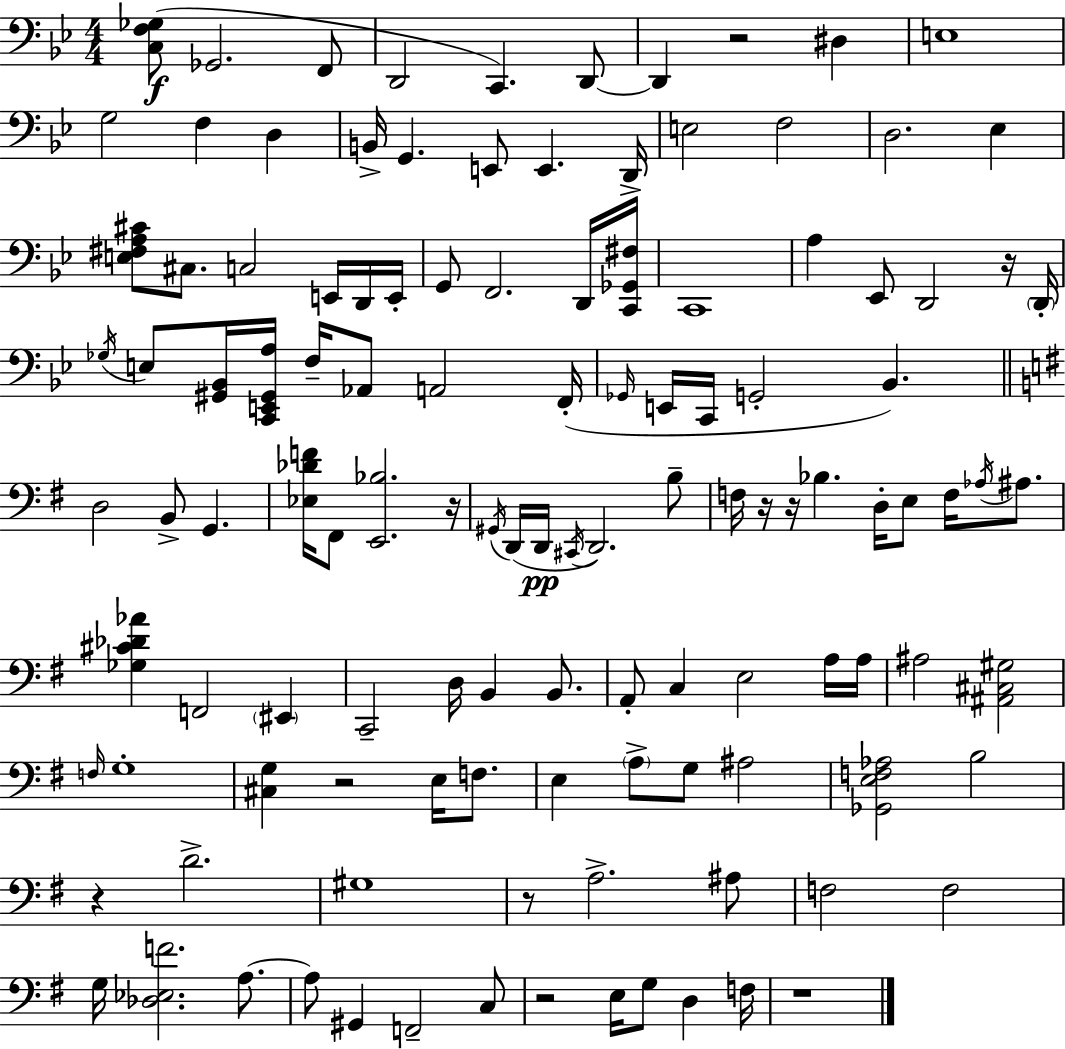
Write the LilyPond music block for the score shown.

{
  \clef bass
  \numericTimeSignature
  \time 4/4
  \key bes \major
  <c f ges>8(\f ges,2. f,8 | d,2 c,4.) d,8~ | d,4 r2 dis4 | e1 | \break g2 f4 d4 | b,16-> g,4. e,8 e,4. d,16-> | e2 f2 | d2. ees4 | \break <e fis a cis'>8 cis8. c2 e,16 d,16 e,16-. | g,8 f,2. d,16 <c, ges, fis>16 | c,1 | a4 ees,8 d,2 r16 \parenthesize d,16-. | \break \acciaccatura { ges16 } e8 <gis, bes,>16 <c, e, gis, a>16 f16-- aes,8 a,2 f,16-.( | \grace { ges,16 } e,16 c,16 g,2-. bes,4.) | \bar "||" \break \key g \major d2 b,8-> g,4. | <ees des' f'>16 fis,8 <e, bes>2. r16 | \acciaccatura { gis,16 }( d,16 d,16\pp \acciaccatura { cis,16 }) d,2. b8-- | f16 r16 r16 bes4. d16-. e8 f16 \acciaccatura { aes16 } ais8. | \break <ges cis' des' aes'>4 f,2 \parenthesize eis,4 | c,2-- d16 b,4 b,8. | a,8-. c4 e2 a16 a16 | ais2 <ais, cis gis>2 | \break \grace { f16 } g1-. | <cis g>4 r2 e16 f8. | e4 \parenthesize a8-> g8 ais2 | <ges, e f aes>2 b2 | \break r4 d'2.-> | gis1 | r8 a2.-> ais8 | f2 f2 | \break g16 <des ees f'>2. a8.~ | a8 gis,4 f,2-- c8 | r2 e16 g8 d4 f16 | r1 | \break \bar "|."
}